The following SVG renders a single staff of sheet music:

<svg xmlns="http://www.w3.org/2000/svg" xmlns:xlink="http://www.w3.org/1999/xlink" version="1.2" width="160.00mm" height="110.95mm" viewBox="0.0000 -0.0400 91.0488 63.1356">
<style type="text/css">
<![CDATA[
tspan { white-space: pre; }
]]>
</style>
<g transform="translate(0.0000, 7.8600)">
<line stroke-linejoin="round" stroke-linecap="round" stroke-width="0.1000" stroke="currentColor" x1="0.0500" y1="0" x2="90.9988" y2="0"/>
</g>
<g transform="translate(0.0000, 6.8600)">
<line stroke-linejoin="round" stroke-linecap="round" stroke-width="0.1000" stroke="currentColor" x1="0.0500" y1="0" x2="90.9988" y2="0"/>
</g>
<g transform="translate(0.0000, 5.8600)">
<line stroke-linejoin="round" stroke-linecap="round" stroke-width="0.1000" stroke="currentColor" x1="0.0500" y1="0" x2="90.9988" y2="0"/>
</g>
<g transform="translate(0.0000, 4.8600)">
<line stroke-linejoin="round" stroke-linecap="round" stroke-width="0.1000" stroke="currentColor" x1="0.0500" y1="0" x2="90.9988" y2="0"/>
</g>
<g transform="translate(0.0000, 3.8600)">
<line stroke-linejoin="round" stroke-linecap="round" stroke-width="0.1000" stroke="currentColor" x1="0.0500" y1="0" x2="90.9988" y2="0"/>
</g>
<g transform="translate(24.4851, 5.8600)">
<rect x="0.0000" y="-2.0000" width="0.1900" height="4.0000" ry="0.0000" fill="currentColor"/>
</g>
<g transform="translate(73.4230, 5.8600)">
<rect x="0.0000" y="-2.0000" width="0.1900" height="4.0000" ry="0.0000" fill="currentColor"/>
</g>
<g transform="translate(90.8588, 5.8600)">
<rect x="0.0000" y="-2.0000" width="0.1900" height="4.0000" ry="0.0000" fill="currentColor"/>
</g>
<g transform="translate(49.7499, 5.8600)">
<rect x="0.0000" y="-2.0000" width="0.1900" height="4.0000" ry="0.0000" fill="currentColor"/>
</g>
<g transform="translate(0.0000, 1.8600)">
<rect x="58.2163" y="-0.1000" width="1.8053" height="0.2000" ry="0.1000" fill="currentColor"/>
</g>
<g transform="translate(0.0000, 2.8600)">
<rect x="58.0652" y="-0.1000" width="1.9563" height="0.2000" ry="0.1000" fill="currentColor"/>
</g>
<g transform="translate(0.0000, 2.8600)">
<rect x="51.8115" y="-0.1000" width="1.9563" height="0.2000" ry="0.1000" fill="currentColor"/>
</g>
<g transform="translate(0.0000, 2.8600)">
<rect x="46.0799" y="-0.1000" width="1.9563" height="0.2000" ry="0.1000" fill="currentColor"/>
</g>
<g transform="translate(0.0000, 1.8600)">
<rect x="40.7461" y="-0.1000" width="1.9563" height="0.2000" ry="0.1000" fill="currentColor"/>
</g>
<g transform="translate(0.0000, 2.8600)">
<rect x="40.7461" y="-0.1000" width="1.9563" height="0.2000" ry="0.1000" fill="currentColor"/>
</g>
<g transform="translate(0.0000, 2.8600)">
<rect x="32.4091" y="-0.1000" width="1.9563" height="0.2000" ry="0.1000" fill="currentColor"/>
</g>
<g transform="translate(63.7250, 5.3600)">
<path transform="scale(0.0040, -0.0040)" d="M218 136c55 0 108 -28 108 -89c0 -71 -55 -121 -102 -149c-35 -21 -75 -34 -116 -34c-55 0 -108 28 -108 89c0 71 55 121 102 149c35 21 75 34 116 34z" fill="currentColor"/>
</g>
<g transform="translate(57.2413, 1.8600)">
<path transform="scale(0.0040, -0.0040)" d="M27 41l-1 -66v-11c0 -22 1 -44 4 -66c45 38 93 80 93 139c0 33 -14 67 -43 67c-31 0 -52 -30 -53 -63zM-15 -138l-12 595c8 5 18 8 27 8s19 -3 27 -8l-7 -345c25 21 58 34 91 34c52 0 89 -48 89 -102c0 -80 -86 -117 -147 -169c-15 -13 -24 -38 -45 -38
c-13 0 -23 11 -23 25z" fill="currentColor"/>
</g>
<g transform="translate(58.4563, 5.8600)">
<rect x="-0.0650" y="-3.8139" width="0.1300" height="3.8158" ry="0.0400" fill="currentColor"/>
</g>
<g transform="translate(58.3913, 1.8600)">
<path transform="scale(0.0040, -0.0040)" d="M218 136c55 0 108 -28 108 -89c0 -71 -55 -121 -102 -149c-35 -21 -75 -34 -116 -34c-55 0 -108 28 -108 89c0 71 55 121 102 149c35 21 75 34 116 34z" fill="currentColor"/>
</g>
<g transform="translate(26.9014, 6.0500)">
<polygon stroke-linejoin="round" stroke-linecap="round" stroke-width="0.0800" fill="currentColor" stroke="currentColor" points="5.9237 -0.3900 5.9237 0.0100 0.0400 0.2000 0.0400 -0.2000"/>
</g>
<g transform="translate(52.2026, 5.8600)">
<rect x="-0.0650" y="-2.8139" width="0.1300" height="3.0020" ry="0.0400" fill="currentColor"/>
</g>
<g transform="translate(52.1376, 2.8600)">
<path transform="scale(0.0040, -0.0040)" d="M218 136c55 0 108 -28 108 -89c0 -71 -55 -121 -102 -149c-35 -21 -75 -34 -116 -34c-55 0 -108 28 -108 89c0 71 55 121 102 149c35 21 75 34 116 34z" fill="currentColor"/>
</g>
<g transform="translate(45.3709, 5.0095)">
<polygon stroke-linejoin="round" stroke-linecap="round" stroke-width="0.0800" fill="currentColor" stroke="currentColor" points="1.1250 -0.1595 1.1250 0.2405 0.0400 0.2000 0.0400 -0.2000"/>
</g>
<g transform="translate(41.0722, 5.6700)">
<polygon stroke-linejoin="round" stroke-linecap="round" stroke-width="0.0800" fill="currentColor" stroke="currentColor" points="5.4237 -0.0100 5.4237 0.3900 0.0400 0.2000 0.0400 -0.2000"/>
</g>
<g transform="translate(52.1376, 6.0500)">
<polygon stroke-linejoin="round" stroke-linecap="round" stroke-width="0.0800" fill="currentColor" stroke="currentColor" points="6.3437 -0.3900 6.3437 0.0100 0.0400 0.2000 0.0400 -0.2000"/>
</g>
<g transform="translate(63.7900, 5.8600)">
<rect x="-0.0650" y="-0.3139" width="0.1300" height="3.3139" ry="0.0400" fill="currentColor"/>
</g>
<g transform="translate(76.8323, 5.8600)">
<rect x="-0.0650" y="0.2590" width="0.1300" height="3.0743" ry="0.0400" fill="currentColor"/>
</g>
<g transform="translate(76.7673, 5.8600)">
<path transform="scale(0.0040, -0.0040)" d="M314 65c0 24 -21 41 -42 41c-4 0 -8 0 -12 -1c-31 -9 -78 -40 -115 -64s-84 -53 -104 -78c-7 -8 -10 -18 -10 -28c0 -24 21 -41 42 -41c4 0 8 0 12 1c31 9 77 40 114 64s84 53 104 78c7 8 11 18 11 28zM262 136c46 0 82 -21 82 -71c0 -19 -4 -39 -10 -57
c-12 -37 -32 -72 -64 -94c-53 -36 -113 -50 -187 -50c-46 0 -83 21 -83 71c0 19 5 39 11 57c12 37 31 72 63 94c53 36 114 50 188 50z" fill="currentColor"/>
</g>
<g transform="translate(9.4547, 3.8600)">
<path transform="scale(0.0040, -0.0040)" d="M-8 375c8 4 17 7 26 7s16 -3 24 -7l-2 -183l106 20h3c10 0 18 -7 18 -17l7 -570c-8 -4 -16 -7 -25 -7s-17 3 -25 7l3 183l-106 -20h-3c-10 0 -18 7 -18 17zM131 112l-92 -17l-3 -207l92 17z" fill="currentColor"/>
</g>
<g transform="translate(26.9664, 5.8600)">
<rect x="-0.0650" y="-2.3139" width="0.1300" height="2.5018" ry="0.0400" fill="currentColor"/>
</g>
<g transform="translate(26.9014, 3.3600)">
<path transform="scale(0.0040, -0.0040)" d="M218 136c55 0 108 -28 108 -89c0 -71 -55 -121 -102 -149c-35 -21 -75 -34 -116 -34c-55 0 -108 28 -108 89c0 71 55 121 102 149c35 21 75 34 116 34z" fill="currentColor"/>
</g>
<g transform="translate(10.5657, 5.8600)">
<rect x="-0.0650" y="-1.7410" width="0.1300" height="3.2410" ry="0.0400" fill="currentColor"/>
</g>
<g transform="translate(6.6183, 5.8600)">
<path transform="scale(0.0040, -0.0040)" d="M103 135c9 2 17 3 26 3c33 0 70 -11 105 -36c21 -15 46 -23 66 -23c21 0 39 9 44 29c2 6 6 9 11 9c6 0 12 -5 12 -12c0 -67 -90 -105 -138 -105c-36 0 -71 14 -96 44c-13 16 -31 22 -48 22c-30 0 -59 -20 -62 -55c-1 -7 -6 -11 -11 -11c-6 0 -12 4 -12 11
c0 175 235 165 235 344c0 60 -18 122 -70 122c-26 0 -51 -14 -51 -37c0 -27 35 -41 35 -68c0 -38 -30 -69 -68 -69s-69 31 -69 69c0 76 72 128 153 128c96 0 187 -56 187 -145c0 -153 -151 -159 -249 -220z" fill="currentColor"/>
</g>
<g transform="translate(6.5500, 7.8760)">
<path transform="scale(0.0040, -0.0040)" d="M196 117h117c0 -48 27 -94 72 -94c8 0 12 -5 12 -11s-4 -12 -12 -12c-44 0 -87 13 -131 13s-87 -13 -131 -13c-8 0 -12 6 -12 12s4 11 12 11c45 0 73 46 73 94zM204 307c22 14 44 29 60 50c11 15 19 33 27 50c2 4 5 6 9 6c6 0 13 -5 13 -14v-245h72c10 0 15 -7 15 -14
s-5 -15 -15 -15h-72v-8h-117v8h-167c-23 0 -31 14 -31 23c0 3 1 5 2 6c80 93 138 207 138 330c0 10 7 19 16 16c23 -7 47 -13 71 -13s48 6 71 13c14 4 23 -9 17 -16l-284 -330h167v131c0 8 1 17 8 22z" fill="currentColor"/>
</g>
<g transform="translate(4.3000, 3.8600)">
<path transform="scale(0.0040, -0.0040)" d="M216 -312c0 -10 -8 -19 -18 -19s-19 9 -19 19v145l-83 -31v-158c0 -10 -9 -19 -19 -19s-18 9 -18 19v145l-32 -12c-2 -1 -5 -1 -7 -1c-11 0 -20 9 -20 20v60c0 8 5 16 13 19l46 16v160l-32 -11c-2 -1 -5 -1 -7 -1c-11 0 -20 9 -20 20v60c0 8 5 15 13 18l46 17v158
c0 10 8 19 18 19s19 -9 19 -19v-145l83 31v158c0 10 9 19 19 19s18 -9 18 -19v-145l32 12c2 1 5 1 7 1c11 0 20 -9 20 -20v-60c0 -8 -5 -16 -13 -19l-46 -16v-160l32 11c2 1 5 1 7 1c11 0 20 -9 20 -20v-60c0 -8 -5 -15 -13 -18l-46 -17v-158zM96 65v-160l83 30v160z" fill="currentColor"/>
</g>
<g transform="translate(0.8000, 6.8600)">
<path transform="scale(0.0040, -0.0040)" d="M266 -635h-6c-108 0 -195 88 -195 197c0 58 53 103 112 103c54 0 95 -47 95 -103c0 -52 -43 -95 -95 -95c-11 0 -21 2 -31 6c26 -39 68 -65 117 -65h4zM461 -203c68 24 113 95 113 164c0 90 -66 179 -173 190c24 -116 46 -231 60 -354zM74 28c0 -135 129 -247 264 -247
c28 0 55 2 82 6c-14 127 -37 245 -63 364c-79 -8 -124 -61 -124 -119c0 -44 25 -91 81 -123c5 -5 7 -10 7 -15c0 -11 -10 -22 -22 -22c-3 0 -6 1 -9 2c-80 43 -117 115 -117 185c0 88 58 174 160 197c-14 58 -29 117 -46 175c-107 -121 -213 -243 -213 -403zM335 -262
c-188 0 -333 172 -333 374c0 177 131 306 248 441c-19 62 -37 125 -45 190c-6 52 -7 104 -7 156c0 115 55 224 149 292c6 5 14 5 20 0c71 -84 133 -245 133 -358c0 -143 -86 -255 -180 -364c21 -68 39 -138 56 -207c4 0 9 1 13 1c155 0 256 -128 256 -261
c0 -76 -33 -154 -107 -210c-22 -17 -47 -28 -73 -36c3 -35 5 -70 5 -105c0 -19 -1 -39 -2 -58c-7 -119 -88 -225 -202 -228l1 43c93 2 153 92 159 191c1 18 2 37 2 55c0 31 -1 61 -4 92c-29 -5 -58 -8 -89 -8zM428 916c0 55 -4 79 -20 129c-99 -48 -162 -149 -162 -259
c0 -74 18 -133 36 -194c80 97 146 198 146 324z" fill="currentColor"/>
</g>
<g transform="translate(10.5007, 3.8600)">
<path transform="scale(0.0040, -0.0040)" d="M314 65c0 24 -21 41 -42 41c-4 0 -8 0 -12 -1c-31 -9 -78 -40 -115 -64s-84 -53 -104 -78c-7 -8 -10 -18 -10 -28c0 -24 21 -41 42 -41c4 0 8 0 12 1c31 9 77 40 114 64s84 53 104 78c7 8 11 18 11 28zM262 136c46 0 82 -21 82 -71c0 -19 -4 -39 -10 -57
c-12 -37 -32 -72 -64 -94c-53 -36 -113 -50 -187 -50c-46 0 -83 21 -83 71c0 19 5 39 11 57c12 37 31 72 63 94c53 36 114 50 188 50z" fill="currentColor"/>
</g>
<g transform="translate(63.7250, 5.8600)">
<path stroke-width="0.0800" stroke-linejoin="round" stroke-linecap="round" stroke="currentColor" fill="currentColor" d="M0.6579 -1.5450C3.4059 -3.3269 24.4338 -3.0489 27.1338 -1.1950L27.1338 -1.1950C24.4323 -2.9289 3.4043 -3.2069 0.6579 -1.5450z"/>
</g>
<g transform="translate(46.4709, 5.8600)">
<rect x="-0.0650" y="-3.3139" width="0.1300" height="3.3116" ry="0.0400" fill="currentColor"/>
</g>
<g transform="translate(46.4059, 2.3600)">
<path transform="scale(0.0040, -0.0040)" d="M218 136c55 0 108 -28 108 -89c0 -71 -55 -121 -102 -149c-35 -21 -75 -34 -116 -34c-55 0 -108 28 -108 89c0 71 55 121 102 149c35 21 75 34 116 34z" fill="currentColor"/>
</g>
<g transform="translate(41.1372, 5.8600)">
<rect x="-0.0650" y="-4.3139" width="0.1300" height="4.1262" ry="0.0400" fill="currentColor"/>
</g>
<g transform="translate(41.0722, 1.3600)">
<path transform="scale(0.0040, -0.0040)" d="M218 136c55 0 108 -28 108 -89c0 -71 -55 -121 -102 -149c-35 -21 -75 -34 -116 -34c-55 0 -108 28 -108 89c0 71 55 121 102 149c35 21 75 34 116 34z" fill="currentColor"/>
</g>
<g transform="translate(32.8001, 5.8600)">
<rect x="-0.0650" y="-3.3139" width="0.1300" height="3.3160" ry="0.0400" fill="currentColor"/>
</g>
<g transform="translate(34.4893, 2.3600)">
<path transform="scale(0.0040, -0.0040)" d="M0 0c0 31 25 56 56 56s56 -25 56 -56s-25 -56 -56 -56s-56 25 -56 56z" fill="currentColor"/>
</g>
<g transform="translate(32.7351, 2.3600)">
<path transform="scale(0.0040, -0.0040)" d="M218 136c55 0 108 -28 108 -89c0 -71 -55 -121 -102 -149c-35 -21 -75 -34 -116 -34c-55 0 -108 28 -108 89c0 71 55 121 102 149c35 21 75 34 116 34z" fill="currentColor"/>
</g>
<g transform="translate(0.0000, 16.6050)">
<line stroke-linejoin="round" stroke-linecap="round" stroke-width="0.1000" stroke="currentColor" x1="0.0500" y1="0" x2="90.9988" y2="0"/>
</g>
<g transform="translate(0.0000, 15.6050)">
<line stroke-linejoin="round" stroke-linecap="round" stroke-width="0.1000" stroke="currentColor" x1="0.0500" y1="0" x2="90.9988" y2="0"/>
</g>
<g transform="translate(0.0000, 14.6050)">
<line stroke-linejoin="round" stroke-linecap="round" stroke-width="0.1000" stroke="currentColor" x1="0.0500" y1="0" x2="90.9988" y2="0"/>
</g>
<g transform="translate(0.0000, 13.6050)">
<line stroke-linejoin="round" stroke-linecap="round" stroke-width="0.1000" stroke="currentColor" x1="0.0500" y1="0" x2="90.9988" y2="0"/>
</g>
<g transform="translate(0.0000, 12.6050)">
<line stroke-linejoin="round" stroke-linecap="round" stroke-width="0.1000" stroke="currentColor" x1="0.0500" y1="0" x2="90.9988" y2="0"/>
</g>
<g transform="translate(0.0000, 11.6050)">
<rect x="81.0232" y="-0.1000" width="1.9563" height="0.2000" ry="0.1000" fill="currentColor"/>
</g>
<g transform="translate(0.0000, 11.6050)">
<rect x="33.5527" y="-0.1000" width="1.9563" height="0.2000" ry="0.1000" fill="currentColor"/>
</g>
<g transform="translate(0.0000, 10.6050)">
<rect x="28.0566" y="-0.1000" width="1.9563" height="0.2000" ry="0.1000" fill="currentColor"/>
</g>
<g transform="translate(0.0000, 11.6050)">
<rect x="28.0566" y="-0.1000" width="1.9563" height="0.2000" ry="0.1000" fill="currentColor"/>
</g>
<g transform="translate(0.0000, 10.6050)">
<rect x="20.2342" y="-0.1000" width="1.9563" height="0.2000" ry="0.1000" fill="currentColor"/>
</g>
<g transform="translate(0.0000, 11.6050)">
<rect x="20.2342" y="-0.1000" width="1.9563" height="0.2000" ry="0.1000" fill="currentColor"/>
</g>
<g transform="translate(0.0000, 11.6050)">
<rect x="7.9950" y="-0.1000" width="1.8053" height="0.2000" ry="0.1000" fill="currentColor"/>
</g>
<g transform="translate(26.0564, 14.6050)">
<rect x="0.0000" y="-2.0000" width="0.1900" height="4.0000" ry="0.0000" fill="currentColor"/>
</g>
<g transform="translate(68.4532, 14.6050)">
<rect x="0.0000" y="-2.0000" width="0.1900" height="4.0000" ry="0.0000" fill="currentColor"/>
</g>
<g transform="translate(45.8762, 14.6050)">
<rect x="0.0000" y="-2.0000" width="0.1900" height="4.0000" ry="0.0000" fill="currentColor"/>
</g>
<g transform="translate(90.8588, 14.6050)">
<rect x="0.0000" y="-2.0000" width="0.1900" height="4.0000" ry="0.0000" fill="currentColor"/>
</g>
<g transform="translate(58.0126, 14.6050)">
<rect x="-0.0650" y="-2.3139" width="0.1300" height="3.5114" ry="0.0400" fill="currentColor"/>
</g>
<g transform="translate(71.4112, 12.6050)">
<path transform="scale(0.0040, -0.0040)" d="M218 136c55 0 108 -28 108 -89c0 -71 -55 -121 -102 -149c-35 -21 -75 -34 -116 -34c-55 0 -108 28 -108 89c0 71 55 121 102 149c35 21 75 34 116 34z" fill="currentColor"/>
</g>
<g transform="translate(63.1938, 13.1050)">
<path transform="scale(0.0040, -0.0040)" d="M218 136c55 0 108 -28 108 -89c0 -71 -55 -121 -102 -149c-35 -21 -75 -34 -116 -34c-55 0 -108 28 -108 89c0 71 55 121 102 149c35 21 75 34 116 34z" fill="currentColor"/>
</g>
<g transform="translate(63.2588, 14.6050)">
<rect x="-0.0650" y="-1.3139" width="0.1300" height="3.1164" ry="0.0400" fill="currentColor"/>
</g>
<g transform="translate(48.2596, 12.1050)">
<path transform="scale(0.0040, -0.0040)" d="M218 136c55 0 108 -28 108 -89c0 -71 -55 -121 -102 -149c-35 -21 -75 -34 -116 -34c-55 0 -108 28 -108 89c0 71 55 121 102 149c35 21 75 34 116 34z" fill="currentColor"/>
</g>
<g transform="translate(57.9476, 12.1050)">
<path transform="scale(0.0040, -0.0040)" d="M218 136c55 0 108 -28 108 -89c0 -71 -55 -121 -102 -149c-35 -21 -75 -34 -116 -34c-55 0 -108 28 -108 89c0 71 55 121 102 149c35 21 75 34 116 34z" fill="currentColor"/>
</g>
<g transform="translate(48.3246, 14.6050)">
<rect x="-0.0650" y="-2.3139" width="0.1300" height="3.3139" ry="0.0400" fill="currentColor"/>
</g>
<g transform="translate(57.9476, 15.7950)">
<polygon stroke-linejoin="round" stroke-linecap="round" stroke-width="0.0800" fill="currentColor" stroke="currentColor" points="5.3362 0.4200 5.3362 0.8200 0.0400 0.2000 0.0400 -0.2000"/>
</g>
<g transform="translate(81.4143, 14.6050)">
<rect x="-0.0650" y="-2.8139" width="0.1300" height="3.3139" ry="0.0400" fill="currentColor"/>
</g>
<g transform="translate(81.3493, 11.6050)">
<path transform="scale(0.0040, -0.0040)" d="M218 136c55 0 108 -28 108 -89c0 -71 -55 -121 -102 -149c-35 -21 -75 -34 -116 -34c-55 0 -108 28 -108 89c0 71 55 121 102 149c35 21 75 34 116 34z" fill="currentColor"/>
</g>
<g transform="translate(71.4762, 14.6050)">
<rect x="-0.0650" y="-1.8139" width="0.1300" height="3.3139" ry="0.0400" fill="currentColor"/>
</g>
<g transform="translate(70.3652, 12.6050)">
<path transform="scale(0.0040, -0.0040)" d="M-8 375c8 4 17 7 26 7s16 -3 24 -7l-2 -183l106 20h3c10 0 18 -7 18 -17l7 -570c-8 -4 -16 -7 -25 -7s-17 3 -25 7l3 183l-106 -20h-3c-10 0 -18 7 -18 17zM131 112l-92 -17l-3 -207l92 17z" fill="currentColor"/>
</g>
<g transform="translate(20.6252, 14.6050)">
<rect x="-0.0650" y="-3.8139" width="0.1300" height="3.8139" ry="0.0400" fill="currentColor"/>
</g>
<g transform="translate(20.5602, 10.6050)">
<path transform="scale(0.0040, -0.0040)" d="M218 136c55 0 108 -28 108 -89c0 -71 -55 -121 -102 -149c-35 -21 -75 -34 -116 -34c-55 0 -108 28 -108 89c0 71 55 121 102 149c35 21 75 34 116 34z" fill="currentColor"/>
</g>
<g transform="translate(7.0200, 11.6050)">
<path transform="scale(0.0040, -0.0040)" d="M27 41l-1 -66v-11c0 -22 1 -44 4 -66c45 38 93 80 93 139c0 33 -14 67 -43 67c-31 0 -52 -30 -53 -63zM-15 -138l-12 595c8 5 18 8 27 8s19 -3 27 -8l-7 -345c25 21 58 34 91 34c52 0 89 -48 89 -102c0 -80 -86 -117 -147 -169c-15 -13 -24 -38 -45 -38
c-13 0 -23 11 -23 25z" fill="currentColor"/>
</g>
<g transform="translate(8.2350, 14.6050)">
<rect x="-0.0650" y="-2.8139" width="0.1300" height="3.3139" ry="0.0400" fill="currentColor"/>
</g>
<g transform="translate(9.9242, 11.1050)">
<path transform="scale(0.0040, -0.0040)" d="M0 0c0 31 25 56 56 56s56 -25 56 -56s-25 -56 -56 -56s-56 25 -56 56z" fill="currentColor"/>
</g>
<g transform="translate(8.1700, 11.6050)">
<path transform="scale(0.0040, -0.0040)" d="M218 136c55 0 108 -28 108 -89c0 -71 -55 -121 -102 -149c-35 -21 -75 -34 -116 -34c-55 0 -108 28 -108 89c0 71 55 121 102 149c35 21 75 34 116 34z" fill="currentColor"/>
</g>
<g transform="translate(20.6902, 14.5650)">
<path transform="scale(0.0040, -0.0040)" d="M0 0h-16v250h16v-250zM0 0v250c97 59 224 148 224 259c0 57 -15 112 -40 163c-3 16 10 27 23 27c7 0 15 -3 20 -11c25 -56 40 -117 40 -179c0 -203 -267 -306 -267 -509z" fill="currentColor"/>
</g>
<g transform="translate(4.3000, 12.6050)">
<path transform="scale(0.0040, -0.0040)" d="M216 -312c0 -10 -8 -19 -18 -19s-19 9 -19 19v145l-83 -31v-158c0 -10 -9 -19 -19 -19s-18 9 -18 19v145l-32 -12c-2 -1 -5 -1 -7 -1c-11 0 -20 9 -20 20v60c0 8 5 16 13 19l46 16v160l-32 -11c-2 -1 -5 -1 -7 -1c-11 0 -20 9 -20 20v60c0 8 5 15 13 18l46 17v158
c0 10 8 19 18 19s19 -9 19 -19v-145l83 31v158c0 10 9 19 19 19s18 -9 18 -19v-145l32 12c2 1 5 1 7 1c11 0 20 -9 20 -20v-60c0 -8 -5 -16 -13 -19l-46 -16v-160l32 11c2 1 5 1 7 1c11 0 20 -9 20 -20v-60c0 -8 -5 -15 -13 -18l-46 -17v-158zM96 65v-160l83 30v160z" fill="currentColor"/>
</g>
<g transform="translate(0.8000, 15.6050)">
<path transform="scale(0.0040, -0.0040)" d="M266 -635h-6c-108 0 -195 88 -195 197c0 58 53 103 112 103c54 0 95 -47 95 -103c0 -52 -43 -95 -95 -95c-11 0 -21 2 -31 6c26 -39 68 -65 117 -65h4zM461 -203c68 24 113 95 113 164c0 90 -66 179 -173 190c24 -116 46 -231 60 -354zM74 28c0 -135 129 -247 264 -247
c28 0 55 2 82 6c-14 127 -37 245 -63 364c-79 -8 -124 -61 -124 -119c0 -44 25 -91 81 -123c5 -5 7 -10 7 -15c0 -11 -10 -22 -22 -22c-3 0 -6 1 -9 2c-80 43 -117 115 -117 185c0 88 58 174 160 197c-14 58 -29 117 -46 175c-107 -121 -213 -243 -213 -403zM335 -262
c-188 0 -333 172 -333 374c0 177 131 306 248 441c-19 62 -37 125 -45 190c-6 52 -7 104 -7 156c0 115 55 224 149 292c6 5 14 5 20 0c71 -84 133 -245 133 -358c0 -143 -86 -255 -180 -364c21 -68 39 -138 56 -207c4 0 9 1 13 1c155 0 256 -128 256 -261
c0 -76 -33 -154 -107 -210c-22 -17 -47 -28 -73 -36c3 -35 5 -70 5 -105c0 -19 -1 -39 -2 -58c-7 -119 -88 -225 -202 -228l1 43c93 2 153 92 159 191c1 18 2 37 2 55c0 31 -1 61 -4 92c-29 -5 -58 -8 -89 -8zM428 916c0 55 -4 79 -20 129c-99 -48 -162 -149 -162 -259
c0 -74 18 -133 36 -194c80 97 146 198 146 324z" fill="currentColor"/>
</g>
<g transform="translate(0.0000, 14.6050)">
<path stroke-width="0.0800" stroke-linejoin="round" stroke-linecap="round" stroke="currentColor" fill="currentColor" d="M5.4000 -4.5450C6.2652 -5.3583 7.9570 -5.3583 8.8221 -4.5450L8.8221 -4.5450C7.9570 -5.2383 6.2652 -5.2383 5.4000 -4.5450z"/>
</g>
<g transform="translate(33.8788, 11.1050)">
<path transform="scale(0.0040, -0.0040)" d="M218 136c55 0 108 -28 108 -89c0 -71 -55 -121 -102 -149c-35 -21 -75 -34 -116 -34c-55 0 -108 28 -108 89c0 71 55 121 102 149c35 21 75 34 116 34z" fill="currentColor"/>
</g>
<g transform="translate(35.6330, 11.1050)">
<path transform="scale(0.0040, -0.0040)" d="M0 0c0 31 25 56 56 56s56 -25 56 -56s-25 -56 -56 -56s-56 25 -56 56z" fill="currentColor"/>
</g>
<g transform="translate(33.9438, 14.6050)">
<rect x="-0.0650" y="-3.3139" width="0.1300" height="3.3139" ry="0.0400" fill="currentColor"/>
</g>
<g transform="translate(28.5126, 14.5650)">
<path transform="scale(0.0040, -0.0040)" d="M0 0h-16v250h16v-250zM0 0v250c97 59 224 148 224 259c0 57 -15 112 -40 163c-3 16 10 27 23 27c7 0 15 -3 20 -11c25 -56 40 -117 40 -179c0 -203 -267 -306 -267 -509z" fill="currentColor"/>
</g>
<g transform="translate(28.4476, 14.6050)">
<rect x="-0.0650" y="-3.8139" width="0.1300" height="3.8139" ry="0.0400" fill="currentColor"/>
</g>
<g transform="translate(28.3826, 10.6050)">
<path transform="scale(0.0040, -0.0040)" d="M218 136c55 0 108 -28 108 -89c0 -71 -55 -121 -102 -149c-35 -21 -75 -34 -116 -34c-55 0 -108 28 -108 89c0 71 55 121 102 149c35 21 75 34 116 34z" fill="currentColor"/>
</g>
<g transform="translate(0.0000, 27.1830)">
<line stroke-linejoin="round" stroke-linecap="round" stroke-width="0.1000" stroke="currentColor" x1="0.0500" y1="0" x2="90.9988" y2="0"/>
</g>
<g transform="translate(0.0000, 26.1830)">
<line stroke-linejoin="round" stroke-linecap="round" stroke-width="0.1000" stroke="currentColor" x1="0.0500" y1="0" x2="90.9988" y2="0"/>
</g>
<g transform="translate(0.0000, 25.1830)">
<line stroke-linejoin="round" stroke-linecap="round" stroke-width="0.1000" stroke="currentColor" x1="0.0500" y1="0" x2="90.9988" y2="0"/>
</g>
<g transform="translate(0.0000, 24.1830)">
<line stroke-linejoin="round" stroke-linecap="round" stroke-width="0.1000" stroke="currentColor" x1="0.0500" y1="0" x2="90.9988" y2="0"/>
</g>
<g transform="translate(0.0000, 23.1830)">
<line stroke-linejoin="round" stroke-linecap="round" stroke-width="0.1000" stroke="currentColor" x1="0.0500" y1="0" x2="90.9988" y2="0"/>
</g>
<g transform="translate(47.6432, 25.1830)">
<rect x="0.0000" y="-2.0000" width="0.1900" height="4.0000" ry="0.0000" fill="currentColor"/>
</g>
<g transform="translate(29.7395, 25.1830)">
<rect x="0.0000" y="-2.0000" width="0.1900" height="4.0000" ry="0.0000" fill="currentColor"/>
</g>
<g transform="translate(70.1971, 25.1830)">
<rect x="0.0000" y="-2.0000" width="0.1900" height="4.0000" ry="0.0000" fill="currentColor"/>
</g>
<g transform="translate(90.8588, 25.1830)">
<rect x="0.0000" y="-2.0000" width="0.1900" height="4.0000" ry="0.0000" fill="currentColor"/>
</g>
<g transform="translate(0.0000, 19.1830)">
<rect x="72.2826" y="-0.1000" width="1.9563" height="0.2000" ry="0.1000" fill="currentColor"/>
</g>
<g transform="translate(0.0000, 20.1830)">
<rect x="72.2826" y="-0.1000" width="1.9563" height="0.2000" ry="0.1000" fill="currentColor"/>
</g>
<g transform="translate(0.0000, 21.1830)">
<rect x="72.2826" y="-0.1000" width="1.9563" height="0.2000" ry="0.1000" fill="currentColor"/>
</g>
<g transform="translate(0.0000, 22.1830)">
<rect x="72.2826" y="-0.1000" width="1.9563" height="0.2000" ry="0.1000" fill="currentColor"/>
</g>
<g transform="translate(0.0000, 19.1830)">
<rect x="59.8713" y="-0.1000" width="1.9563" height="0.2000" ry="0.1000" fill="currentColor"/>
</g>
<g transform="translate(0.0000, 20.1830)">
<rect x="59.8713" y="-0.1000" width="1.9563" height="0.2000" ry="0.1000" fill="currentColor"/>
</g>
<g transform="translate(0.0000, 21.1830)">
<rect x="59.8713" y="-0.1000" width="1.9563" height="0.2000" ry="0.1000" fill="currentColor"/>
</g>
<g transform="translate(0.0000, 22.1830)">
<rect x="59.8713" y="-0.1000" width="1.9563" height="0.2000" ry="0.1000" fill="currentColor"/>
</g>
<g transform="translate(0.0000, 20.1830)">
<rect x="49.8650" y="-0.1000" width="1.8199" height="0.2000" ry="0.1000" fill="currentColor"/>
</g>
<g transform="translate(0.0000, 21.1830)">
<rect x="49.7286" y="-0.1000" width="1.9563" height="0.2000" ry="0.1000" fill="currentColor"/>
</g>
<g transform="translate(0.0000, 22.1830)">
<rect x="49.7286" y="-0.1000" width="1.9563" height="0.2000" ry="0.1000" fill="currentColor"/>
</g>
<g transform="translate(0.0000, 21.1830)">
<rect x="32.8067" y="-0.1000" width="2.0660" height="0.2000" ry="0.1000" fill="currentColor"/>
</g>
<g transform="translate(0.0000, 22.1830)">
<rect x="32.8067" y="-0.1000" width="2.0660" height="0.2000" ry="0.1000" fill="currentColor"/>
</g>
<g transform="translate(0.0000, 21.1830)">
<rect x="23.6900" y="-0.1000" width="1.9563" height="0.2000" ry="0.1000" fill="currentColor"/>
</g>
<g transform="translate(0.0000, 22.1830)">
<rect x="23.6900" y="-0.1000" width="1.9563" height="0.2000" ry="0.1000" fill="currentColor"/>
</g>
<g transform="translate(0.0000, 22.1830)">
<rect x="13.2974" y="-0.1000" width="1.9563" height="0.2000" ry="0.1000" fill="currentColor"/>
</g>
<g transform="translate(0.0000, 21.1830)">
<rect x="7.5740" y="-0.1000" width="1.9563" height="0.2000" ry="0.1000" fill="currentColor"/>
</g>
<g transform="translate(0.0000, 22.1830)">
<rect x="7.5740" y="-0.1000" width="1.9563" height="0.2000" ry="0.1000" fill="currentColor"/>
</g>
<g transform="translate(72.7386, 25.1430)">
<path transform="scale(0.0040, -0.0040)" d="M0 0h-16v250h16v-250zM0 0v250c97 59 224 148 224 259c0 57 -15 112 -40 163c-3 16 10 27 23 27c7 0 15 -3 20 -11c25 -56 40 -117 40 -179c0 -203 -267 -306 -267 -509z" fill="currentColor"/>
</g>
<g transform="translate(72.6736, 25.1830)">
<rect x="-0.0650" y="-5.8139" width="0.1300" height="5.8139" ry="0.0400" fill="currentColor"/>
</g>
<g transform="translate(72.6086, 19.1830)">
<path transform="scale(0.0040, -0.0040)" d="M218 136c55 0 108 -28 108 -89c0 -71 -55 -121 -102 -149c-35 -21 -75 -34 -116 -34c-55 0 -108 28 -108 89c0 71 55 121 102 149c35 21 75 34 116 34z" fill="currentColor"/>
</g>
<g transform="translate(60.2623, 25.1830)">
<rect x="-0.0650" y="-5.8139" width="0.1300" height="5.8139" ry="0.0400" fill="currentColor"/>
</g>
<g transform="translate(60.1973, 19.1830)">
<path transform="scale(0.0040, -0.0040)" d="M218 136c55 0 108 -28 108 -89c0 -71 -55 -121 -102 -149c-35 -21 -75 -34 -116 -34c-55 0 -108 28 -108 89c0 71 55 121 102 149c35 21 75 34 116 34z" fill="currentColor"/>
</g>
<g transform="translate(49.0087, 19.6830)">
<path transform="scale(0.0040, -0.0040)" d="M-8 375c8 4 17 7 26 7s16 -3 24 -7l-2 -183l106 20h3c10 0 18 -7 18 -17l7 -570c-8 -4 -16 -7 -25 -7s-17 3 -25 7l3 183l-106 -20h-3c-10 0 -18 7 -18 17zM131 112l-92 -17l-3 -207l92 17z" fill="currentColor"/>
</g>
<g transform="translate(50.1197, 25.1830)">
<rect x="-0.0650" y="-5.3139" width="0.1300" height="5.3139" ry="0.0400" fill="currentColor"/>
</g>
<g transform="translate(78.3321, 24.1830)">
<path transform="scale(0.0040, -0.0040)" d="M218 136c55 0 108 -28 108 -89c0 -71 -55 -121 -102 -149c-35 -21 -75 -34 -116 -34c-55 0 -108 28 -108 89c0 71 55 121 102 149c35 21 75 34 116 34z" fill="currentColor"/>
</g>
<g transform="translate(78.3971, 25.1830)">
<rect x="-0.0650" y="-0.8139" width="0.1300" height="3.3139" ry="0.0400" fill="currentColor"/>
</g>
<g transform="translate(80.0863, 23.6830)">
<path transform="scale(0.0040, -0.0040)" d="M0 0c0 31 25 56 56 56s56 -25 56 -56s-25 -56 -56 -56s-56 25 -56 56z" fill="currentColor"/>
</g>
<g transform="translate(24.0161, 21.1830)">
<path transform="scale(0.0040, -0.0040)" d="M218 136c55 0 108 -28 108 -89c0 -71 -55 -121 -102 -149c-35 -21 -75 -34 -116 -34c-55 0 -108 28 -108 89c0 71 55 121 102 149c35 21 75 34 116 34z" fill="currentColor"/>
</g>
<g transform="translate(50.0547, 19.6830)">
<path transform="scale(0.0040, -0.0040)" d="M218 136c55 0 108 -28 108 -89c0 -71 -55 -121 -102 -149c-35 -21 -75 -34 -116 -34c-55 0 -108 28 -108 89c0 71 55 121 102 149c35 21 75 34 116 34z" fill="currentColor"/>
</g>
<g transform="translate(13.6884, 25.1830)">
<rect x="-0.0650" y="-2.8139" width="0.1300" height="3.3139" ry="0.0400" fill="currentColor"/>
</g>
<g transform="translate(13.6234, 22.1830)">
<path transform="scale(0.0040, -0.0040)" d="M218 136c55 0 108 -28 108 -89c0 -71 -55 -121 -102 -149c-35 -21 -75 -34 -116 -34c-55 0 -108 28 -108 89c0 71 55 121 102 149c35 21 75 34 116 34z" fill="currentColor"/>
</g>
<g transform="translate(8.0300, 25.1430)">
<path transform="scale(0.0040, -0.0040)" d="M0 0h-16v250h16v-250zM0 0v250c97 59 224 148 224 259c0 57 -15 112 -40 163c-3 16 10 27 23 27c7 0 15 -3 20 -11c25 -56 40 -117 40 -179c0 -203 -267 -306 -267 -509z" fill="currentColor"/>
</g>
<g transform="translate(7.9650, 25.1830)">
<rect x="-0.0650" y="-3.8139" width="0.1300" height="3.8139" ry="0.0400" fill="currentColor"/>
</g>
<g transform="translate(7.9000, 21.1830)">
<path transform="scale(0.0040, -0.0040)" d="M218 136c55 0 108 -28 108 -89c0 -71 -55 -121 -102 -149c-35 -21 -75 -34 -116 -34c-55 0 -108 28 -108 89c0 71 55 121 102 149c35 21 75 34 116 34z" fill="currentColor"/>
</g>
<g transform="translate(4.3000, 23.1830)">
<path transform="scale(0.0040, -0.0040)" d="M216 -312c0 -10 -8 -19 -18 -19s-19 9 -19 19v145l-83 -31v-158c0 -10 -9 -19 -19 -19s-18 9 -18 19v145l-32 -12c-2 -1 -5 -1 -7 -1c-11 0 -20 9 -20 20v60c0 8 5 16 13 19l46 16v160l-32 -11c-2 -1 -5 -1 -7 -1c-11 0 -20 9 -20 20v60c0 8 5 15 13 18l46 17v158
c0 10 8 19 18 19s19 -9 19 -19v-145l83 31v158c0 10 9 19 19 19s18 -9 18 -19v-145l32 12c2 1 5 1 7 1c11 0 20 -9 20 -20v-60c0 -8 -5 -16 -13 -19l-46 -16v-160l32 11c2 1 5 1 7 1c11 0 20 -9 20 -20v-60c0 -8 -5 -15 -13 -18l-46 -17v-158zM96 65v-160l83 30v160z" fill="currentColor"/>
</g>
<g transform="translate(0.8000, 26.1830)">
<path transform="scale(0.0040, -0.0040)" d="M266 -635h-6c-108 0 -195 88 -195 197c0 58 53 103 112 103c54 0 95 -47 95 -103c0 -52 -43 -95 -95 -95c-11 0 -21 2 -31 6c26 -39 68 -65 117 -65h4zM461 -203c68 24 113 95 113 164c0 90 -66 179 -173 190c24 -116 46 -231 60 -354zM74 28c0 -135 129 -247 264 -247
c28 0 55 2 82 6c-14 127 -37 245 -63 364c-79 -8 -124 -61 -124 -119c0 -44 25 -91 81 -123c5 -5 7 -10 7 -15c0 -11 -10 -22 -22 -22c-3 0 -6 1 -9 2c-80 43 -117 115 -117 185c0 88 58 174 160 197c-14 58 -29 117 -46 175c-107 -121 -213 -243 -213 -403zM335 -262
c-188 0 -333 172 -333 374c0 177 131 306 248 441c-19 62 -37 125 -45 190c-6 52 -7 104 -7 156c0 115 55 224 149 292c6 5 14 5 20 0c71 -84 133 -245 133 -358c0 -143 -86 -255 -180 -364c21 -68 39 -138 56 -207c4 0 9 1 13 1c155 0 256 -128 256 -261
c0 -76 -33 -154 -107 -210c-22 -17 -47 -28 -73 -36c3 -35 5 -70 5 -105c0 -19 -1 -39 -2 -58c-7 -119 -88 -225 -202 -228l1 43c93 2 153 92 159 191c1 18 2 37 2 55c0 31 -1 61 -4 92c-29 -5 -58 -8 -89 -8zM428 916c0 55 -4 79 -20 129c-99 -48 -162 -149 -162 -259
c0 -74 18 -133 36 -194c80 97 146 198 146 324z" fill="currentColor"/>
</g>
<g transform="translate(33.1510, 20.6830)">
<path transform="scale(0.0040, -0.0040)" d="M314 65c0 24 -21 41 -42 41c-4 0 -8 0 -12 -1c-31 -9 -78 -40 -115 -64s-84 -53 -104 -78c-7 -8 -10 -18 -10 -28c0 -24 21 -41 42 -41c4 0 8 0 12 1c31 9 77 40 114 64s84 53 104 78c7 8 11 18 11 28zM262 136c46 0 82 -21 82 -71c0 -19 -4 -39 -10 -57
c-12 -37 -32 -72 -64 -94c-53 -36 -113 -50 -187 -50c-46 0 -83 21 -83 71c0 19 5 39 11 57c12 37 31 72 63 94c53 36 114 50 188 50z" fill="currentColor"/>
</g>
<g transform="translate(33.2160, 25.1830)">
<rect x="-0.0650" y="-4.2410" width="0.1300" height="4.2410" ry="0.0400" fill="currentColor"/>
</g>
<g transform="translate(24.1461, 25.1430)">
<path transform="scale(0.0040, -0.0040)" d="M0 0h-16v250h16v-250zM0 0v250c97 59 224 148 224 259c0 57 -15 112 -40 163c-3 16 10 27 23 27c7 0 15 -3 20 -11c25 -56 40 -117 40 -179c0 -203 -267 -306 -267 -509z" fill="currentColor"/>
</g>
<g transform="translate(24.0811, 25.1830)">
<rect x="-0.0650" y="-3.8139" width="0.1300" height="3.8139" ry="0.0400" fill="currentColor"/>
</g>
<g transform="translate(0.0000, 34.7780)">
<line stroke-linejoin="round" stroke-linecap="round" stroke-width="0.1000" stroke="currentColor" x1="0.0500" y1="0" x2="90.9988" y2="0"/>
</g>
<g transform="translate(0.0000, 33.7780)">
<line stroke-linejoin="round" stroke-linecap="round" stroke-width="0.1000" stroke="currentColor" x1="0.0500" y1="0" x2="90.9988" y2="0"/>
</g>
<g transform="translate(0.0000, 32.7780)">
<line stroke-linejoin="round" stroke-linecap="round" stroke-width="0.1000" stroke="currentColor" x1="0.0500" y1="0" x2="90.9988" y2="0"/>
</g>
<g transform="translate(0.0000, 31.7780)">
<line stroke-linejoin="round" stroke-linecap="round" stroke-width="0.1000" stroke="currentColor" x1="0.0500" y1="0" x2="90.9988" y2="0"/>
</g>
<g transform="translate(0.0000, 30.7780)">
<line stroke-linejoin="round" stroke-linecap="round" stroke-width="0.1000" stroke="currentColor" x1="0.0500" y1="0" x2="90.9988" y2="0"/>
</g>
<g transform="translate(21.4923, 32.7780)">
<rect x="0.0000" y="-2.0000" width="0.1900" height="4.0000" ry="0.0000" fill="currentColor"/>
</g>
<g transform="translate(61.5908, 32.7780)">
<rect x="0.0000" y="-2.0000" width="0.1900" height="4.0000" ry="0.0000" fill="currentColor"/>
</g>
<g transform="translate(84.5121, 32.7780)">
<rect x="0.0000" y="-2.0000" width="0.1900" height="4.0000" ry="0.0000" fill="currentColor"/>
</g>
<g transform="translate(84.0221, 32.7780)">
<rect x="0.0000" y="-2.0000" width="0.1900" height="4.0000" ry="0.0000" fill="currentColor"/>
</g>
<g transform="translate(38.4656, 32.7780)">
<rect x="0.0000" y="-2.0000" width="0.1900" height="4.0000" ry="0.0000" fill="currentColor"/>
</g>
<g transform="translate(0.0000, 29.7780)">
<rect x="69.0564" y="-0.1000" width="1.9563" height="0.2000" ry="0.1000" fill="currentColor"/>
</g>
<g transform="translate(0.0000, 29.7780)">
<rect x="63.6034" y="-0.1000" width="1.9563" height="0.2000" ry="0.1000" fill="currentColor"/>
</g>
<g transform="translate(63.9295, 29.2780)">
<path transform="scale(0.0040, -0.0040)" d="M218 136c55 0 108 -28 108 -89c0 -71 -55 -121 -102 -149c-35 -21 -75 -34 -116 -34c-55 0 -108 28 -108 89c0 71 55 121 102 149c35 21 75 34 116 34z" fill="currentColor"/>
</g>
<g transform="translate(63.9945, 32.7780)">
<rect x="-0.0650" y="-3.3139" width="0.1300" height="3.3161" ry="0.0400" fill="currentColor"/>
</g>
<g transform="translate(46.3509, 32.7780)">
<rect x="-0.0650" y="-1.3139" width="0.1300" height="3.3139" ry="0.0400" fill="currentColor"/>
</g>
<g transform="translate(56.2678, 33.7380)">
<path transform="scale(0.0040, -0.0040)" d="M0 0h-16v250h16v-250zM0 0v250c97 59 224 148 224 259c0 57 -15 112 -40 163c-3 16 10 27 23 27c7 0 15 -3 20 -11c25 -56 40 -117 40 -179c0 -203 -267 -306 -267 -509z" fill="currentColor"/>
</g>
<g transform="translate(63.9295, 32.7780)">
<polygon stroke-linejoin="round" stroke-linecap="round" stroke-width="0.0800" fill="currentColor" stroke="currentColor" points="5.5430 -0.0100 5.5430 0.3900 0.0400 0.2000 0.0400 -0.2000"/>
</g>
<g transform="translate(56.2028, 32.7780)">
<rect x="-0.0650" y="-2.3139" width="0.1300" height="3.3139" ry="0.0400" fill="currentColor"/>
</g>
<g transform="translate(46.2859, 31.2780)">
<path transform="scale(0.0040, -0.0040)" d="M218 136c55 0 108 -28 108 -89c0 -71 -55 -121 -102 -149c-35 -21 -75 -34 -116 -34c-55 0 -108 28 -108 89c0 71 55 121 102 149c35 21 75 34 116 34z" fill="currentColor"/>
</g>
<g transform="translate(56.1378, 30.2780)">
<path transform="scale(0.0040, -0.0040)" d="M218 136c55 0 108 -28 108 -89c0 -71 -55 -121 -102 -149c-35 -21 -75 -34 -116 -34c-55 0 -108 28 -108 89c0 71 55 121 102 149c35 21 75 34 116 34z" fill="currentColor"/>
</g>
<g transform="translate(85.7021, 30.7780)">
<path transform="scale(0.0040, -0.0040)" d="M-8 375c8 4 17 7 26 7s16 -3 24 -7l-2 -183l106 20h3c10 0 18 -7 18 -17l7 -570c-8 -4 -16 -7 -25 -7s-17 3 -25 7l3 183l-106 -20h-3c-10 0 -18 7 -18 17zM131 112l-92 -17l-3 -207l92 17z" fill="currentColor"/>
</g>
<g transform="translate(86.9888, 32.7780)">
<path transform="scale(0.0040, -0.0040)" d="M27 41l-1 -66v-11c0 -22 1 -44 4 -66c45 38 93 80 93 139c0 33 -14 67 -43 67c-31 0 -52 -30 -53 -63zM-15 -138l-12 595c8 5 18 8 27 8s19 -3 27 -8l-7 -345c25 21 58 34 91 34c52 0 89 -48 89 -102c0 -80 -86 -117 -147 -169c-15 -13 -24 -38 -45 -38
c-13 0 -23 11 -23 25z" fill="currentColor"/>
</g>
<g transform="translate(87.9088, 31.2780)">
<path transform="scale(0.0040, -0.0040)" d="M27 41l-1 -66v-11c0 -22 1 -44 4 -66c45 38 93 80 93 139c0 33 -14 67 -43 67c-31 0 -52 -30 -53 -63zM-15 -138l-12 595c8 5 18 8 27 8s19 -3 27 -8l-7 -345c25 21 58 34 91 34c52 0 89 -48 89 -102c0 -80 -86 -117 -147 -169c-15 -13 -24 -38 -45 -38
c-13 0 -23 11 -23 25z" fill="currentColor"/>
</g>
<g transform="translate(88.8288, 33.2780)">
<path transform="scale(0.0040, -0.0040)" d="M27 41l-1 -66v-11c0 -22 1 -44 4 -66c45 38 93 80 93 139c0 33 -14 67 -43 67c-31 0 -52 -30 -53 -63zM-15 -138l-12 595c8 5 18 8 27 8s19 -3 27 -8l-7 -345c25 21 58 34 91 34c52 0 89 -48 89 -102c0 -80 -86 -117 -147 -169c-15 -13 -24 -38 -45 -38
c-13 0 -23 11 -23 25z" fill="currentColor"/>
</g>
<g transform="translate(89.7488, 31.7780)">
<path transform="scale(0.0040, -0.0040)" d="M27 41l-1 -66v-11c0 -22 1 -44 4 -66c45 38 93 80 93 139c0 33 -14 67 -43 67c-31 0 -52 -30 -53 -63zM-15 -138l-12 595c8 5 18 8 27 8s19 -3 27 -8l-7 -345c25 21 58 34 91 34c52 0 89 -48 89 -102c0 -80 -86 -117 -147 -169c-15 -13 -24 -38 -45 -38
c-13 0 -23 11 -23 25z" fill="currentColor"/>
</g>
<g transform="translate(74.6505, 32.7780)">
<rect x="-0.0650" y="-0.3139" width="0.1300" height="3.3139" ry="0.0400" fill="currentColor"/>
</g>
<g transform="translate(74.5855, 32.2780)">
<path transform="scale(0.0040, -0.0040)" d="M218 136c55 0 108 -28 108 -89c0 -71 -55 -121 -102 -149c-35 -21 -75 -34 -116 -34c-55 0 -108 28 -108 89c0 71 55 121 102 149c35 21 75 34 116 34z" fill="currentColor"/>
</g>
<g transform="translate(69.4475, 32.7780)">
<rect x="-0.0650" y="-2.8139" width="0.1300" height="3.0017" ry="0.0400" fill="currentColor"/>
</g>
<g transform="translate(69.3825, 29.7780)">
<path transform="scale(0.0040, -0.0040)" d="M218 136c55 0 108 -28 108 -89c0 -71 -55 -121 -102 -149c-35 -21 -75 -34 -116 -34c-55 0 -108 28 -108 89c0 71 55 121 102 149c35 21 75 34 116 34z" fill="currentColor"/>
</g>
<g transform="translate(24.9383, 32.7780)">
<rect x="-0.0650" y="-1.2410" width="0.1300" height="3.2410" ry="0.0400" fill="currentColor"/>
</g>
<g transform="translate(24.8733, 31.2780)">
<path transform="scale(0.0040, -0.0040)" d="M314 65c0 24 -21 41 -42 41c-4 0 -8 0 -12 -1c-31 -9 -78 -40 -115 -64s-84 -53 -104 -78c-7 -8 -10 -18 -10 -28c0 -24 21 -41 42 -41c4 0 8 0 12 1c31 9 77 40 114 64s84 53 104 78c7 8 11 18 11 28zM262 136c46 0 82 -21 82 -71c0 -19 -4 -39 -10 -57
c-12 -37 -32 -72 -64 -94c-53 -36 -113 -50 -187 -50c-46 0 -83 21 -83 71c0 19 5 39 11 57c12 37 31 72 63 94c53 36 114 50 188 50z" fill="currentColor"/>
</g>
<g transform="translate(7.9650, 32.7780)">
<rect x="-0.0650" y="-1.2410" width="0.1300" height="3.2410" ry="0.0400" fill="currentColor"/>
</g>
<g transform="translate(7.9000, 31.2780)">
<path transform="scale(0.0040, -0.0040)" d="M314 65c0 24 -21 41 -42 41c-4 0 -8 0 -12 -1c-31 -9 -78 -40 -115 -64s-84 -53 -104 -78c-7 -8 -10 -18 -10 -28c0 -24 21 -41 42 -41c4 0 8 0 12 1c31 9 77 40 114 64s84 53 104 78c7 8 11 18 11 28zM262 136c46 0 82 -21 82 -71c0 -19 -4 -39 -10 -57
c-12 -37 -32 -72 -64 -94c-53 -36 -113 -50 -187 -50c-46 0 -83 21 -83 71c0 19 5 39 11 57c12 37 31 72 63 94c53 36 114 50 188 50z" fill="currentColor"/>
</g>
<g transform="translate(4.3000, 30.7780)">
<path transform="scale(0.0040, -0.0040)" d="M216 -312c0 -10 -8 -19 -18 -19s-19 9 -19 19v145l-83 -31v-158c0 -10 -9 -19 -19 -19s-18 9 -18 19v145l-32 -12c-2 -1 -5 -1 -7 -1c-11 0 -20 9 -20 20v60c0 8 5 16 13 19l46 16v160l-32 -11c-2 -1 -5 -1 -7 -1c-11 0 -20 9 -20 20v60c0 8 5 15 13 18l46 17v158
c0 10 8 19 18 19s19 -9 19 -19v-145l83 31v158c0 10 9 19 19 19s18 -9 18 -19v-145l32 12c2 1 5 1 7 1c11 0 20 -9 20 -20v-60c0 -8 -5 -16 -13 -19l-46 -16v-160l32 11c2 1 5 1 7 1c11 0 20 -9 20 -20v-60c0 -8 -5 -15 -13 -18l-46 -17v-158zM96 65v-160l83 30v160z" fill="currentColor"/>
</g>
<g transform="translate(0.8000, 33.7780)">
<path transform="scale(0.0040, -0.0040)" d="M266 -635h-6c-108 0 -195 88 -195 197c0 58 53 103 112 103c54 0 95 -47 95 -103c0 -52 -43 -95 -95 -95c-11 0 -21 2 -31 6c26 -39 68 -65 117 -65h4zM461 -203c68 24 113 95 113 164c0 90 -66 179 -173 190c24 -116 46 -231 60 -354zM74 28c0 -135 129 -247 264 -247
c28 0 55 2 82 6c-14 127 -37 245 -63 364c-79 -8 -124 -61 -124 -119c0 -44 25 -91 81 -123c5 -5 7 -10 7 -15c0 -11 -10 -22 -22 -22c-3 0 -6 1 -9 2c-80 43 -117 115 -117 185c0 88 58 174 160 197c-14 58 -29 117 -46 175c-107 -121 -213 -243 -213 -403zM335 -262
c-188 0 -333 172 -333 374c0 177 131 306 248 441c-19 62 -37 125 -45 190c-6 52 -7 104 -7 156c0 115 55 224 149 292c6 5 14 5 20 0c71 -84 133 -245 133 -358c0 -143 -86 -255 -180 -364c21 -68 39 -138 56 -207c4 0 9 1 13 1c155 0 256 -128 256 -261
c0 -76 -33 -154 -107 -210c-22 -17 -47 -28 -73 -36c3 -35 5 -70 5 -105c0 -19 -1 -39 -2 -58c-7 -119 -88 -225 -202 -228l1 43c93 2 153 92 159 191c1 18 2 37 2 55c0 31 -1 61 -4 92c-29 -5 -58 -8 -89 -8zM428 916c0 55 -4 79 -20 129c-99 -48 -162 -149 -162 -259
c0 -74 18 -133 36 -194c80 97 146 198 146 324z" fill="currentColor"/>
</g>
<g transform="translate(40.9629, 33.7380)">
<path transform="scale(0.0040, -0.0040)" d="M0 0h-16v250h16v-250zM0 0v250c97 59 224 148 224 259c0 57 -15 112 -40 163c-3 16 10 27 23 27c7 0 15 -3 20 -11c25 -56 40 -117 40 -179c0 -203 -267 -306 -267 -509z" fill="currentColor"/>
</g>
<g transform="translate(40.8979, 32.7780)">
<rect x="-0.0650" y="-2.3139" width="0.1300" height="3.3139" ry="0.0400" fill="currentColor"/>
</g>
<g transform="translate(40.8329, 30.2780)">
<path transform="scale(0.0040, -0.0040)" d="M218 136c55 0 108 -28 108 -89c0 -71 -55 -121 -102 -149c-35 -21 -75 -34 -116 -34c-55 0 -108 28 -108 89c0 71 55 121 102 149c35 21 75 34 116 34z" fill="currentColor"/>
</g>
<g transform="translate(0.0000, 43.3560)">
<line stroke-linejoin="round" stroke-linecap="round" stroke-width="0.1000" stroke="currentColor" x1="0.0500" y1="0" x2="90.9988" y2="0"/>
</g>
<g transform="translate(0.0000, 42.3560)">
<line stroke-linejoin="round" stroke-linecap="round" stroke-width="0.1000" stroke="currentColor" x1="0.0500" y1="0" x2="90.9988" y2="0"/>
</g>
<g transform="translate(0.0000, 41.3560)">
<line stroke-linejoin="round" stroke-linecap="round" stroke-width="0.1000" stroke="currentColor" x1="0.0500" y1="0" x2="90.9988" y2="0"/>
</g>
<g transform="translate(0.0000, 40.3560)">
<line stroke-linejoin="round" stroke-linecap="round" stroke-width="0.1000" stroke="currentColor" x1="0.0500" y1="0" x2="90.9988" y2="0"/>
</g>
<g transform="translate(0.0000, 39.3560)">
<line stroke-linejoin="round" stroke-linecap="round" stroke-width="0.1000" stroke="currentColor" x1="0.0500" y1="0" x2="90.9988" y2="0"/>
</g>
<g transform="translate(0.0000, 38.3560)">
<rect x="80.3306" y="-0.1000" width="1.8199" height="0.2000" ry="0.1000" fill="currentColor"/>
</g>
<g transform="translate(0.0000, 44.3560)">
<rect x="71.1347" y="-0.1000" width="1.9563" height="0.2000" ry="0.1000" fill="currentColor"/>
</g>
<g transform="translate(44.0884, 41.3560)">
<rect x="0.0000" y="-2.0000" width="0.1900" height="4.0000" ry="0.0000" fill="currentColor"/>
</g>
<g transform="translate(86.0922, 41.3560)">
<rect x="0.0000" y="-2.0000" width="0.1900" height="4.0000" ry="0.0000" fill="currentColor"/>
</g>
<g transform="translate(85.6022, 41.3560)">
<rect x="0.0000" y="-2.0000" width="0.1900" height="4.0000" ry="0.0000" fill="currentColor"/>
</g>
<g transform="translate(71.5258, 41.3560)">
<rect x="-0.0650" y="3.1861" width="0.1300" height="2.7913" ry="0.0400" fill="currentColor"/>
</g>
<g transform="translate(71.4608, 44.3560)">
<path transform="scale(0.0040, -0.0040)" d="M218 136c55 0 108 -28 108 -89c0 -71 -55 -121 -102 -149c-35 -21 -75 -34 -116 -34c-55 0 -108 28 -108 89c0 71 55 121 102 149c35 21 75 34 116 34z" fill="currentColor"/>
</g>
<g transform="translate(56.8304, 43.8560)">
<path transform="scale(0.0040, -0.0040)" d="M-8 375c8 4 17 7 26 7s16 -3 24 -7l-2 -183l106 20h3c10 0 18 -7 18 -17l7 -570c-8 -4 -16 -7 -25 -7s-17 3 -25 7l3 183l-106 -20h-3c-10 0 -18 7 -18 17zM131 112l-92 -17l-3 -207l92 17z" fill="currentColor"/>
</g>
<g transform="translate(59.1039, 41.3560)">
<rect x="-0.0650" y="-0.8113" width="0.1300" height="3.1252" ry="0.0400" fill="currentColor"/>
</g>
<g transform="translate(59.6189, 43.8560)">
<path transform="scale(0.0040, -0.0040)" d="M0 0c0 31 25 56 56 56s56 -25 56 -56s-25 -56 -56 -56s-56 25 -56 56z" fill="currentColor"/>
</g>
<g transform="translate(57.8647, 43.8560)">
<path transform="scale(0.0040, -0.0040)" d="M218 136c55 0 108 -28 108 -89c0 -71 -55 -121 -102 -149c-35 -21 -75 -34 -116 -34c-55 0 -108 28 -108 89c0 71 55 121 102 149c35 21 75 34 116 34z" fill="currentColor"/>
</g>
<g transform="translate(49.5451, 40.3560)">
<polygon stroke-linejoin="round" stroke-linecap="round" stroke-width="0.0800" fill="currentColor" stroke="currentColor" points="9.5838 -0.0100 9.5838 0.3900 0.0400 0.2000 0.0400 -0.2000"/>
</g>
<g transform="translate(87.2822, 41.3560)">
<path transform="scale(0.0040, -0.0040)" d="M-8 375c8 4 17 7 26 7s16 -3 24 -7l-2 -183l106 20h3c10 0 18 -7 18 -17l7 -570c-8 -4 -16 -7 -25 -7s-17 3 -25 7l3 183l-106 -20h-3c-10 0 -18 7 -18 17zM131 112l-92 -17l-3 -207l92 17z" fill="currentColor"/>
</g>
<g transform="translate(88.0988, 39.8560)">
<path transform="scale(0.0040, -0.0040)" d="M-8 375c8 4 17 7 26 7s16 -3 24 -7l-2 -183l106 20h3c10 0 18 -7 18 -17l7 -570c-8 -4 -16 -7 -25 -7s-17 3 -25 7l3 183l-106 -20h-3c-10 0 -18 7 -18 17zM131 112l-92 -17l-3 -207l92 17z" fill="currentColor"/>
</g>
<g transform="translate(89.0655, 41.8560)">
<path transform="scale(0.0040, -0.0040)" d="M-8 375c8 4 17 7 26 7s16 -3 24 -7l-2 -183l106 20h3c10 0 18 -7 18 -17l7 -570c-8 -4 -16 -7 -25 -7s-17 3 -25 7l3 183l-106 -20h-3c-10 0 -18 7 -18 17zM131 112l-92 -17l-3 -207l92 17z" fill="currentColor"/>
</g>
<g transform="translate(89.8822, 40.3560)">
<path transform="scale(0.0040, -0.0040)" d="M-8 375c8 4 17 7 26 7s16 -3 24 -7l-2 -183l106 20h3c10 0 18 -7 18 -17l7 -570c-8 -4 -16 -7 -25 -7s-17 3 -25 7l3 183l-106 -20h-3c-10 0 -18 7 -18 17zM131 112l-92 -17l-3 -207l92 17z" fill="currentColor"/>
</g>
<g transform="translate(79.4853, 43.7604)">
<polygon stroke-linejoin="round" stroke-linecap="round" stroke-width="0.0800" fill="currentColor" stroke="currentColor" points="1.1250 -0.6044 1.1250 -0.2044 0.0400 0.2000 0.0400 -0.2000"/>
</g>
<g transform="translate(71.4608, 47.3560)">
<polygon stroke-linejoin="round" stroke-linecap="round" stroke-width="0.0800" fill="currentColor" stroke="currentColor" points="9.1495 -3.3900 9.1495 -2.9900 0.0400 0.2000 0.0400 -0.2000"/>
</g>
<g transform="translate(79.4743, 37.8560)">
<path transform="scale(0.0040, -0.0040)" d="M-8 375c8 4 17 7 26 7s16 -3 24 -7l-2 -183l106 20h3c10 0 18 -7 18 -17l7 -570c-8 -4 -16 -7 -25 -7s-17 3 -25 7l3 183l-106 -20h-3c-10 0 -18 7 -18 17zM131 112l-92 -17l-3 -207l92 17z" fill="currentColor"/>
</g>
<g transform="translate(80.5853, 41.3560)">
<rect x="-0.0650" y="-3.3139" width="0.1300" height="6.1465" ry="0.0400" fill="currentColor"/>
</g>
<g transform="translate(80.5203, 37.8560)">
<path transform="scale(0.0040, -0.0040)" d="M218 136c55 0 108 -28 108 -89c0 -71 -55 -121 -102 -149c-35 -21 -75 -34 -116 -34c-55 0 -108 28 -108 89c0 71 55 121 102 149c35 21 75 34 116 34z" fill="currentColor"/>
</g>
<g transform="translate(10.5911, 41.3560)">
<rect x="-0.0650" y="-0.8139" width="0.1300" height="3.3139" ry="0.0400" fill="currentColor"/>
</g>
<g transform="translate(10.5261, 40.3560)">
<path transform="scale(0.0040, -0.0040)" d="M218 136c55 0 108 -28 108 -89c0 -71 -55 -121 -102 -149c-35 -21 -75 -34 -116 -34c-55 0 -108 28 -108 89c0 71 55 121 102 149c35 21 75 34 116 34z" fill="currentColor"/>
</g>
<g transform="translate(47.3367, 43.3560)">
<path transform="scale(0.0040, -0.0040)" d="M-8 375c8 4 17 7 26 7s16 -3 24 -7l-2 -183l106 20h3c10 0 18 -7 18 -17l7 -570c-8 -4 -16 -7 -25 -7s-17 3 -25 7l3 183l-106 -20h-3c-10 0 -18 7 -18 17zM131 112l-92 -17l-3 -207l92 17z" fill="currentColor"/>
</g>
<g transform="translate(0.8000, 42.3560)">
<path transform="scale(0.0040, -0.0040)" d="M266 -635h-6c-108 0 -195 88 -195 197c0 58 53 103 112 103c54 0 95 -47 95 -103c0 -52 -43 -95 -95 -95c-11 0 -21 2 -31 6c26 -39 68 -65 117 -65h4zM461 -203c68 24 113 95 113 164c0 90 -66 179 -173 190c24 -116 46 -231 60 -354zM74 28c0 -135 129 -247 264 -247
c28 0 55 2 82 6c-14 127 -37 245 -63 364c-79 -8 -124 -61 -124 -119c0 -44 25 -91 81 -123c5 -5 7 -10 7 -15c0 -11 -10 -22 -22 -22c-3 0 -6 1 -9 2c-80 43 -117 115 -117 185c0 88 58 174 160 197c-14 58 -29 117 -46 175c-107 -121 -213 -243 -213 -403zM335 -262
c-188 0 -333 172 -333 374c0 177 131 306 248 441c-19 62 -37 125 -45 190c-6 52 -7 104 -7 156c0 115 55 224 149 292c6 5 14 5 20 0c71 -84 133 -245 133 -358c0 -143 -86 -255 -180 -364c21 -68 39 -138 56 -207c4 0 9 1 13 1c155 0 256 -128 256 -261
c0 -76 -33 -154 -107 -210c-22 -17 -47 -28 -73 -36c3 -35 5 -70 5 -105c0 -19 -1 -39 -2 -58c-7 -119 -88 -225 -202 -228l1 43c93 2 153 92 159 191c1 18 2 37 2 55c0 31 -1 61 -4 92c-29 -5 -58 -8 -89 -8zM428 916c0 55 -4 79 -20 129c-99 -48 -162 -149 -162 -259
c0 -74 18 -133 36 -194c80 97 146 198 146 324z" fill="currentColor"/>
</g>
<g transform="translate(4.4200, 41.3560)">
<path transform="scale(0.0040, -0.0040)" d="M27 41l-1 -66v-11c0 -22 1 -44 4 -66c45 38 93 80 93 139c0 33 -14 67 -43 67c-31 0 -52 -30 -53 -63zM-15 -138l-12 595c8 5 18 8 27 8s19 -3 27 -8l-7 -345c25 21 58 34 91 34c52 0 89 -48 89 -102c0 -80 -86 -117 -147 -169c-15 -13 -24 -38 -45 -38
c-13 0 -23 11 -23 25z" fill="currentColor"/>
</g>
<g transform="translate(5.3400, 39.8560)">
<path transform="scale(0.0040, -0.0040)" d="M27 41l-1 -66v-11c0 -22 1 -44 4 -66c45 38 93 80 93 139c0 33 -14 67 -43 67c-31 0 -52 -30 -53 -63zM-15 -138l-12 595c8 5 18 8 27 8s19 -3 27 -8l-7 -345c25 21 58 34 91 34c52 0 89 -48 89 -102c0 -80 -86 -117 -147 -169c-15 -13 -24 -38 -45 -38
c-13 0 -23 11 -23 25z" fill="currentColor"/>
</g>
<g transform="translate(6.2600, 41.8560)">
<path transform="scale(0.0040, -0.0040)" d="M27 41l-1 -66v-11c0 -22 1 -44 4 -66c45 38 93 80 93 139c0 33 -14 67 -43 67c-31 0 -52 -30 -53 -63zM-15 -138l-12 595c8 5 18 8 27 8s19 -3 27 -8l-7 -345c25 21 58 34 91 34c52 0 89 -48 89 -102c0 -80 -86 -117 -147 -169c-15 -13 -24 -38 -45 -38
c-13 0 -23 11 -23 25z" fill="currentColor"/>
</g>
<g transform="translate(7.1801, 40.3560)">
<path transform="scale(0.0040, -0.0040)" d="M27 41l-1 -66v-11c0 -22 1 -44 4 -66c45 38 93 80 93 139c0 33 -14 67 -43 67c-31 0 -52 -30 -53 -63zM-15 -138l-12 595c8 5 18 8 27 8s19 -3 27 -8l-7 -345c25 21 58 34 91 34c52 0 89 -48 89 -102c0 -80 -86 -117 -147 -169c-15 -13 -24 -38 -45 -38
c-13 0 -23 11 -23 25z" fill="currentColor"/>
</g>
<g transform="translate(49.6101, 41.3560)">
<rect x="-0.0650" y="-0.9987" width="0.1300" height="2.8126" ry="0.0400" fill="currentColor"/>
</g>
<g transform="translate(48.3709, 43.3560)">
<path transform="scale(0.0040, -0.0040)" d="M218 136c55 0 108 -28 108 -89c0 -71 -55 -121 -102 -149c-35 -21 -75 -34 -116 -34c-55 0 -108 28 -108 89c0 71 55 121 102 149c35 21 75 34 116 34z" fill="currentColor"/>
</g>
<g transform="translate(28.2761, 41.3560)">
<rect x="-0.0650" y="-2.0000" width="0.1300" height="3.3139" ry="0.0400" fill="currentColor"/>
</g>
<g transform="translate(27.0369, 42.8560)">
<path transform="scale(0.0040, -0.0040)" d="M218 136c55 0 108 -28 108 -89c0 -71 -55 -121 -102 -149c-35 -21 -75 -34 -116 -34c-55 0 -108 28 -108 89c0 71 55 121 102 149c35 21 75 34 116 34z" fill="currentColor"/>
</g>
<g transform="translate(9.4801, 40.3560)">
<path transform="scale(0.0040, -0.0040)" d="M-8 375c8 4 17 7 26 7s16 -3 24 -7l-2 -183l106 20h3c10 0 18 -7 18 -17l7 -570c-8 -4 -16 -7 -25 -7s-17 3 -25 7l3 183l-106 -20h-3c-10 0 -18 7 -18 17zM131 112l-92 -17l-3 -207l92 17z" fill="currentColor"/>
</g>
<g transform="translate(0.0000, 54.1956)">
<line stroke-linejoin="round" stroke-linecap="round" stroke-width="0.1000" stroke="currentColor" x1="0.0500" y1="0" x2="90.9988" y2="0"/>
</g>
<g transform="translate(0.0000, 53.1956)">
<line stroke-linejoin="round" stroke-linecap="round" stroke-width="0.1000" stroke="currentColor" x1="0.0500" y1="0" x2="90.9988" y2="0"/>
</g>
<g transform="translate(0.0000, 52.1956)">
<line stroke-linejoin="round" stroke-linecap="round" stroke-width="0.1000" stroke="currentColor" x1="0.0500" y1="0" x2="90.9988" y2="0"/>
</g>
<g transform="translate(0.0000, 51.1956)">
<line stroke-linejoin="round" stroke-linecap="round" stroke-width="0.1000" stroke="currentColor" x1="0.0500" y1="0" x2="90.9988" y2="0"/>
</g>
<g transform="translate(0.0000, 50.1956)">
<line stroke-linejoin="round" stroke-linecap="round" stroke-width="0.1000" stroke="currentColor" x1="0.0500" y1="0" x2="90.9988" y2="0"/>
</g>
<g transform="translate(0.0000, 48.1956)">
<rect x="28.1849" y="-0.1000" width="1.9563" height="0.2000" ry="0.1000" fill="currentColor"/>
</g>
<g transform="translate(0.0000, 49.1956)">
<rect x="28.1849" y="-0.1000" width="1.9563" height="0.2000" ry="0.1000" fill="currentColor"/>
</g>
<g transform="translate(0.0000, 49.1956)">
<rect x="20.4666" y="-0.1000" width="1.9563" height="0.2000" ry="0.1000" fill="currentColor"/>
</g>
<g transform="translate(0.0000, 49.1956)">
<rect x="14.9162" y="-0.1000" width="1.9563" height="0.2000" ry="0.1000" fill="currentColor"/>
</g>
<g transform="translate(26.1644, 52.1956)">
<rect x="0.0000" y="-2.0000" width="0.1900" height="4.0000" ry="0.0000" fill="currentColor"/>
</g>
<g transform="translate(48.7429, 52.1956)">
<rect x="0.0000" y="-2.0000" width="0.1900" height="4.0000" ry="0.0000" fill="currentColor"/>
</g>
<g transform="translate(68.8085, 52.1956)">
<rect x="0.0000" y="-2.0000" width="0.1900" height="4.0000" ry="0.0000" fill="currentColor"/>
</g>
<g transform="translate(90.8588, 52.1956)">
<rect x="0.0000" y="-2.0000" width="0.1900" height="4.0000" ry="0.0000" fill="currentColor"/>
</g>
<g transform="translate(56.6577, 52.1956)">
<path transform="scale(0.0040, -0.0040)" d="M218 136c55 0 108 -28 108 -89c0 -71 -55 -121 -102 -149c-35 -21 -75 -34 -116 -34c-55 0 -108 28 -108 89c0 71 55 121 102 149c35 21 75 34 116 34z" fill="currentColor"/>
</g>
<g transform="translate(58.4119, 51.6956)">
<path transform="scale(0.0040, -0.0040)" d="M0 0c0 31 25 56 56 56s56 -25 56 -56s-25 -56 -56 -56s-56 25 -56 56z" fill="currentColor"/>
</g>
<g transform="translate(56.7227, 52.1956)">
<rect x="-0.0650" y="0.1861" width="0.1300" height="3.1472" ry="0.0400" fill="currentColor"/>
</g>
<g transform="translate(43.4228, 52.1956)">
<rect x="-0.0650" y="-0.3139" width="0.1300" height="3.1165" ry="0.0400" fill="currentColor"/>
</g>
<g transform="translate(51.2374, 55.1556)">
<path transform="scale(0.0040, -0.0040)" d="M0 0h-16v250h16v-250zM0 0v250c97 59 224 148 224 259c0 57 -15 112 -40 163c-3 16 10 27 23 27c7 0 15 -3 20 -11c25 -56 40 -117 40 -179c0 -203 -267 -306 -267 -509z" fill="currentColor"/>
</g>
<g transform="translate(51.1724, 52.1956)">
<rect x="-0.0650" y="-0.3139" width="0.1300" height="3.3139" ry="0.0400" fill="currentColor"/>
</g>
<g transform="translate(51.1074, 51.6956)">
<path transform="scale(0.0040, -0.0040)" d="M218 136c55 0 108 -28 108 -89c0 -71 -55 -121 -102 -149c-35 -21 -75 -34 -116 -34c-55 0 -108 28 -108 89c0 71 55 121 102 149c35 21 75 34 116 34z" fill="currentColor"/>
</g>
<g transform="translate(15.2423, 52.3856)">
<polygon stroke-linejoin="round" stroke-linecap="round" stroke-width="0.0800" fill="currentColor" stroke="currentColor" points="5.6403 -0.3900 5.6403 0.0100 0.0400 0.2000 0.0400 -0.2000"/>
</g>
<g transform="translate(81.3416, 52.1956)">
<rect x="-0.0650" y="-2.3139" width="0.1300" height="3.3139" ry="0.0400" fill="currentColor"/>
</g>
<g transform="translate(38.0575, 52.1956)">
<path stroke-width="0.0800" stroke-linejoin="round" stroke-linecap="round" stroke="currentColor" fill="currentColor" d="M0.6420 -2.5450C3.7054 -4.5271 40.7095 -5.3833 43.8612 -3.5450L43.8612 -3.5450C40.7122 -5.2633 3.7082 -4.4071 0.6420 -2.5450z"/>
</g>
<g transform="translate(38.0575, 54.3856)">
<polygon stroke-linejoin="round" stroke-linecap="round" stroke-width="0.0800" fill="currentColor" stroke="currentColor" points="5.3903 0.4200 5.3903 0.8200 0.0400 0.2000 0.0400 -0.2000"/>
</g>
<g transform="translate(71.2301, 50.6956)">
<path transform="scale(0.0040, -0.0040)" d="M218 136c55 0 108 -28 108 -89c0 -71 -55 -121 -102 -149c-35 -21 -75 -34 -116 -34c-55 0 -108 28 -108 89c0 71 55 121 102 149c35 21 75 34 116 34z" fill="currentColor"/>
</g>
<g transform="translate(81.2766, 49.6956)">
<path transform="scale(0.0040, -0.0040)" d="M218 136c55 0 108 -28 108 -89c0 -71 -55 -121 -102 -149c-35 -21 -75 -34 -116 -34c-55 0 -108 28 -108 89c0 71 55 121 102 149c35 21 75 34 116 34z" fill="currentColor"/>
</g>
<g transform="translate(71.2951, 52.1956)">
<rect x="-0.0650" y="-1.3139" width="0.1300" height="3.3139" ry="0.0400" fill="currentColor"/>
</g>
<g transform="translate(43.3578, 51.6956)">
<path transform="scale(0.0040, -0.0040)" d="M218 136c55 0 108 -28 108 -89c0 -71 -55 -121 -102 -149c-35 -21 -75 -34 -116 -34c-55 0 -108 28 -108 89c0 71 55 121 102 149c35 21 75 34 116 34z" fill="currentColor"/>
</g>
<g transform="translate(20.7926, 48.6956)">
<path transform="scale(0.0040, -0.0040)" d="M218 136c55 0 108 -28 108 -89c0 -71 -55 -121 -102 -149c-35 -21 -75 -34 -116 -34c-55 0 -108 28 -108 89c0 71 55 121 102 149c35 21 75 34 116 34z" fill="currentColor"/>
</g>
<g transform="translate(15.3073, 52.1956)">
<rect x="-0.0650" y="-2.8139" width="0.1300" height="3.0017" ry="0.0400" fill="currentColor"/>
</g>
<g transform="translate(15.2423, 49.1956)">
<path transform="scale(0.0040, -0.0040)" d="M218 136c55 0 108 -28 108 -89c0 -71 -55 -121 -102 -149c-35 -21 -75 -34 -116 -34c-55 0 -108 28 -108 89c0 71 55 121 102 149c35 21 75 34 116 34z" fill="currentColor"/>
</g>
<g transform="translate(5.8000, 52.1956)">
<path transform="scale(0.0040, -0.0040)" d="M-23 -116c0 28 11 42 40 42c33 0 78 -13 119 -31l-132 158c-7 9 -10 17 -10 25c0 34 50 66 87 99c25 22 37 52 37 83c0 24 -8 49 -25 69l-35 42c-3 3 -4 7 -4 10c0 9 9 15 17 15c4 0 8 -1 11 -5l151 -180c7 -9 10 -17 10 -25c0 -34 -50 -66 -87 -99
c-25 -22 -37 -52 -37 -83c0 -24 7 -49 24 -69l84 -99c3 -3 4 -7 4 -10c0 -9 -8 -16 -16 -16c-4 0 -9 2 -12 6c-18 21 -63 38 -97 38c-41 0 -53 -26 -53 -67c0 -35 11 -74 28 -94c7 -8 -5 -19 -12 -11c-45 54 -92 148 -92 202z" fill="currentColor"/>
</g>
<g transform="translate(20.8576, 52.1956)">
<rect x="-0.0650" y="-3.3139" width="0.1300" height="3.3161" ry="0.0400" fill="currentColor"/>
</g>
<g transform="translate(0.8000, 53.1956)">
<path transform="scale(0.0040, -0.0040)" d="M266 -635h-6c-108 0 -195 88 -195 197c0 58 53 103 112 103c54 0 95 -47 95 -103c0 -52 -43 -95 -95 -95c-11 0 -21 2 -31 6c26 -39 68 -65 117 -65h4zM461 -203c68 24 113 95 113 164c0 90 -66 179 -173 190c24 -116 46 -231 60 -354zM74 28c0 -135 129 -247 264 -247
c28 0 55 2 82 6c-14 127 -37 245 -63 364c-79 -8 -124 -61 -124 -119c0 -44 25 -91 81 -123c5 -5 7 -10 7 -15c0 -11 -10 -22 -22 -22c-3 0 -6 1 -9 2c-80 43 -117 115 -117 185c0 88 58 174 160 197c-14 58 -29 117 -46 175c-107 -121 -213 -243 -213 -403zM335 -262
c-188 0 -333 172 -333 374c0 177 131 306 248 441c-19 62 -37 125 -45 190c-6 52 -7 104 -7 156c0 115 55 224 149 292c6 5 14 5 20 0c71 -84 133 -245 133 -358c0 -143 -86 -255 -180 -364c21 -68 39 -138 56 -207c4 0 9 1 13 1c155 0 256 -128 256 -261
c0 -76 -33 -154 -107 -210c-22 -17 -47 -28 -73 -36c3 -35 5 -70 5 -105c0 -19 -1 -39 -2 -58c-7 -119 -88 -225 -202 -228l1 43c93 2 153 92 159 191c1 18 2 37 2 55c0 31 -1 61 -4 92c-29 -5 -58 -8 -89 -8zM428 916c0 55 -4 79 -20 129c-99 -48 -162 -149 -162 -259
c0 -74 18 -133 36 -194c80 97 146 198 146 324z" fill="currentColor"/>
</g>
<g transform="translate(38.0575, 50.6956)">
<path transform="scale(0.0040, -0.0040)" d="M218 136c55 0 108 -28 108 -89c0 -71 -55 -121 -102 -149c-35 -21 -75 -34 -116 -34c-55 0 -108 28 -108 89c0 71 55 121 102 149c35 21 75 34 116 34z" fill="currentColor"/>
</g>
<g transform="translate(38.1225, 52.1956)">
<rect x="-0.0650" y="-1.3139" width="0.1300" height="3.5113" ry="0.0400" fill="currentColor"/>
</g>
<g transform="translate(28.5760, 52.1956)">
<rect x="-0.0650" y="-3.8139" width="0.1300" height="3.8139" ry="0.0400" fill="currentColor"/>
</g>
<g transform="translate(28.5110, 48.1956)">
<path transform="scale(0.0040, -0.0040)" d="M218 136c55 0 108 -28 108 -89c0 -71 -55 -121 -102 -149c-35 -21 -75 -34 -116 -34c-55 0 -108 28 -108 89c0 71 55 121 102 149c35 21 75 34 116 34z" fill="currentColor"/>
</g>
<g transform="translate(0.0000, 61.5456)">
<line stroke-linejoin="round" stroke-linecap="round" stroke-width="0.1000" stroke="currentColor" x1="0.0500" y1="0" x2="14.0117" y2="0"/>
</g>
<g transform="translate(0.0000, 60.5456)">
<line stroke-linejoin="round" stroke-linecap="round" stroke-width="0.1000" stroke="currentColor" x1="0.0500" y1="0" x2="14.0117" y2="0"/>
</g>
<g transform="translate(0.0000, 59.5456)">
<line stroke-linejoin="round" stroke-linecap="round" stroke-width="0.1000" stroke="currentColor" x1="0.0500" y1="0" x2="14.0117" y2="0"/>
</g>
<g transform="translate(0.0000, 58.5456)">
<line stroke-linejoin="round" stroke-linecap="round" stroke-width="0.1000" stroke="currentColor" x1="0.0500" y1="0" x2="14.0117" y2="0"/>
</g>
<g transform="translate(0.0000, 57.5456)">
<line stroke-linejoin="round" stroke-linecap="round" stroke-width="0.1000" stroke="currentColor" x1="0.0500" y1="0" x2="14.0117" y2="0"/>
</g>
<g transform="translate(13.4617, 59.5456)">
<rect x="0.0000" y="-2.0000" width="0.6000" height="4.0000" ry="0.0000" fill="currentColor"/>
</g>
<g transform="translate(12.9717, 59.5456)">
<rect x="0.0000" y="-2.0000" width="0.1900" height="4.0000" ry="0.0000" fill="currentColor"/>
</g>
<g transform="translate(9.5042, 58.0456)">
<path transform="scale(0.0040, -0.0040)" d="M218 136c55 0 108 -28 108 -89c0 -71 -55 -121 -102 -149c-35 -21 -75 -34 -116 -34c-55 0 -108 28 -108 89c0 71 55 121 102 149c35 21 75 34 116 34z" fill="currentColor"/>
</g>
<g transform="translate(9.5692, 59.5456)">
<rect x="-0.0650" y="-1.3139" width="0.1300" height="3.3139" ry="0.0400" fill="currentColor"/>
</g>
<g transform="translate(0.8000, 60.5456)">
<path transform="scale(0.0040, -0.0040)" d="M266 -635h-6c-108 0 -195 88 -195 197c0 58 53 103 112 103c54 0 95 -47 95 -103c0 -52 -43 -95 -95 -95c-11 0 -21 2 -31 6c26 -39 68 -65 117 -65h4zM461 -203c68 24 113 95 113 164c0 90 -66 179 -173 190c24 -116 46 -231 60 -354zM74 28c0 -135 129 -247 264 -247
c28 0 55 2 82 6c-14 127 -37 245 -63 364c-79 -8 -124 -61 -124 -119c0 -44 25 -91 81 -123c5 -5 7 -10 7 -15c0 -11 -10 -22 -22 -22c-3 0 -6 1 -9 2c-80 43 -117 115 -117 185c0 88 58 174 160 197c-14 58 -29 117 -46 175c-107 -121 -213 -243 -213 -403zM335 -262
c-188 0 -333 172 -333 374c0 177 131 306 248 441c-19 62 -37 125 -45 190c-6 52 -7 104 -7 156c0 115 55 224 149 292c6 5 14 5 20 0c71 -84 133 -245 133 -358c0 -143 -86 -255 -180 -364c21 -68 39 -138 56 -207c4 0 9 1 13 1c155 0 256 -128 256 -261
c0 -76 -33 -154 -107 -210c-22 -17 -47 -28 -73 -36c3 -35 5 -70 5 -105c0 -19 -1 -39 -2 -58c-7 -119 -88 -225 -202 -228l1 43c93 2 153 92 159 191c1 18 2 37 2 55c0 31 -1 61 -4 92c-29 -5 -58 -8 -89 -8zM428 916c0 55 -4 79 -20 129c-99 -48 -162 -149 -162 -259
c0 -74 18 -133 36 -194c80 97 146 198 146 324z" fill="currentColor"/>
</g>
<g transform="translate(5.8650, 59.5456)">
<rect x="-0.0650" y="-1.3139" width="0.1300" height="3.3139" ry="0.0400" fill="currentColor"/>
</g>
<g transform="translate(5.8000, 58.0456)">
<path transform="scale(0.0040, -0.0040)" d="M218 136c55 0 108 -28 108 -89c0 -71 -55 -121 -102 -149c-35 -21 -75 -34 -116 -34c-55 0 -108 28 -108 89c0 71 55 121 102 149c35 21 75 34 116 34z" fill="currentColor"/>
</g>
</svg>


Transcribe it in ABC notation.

X:1
T:
M:2/4
L:1/8
K:G
=f4 | g b3/2 d' b/2 | a _c' (=c2 | B4 |
_a3) c' | c' b3 | g2 g e | =f2 a2 |
c' a2 c' | d'4 | =f'2 g'2 | g' d3 |
e4 | e4 | g e2 g | b a c2 ||
K:Fm
=d2 F2 | =E =D3/2 C =b/2 ||
K:C
z2 a b | c'2 (e c | c B3 | e2 g2) |
e2 e2 |]